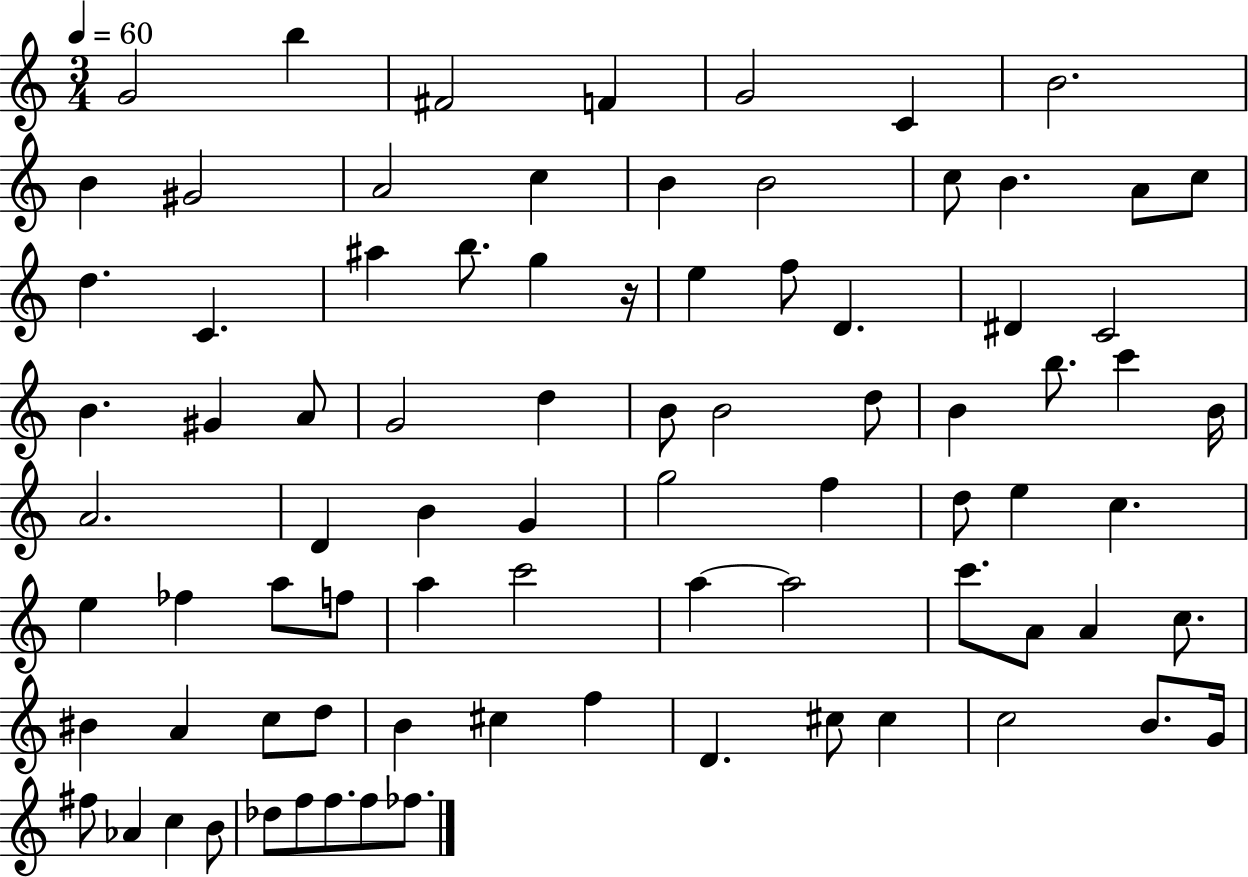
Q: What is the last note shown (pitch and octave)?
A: Fb5